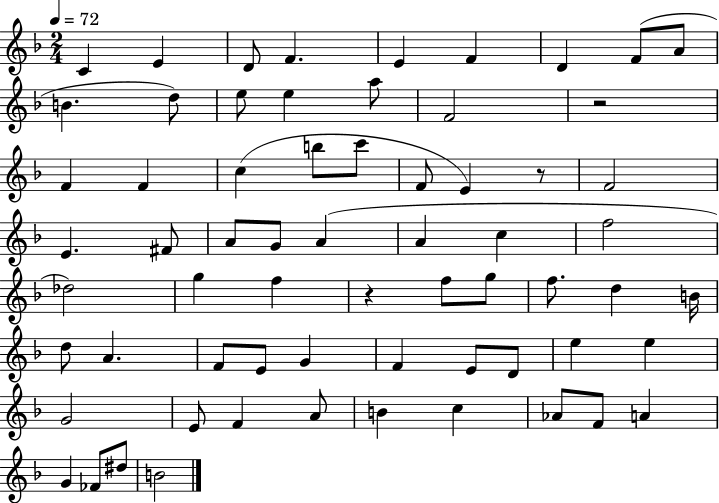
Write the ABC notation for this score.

X:1
T:
M:2/4
L:1/8
Q:1/4=72
K:F
C2 E2 | D F3 | E2 F2 | D2 (F A |
=B3 d) | e e2 a | F4 | z4 |
F2 F2 | (c2 =b c' | F E2) z | F4 |
E3 ^F | A G (A2 | A2 c2 | f4 |
_d4) | g2 f2 | z2 f g | f3/2 d2 =B/2 |
d A3 | F E G2 | F2 E D | e2 e2 |
G4 | E F2 A | =B2 c2 | _A F =A2 |
G2 _F ^d | =B4 |]